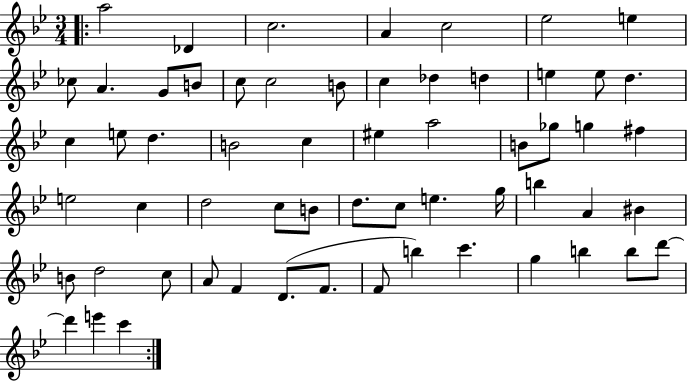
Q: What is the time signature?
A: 3/4